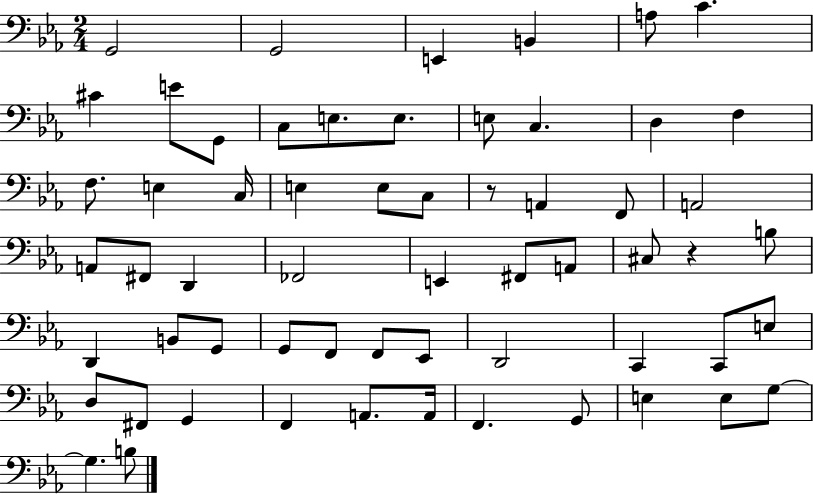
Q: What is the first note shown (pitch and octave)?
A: G2